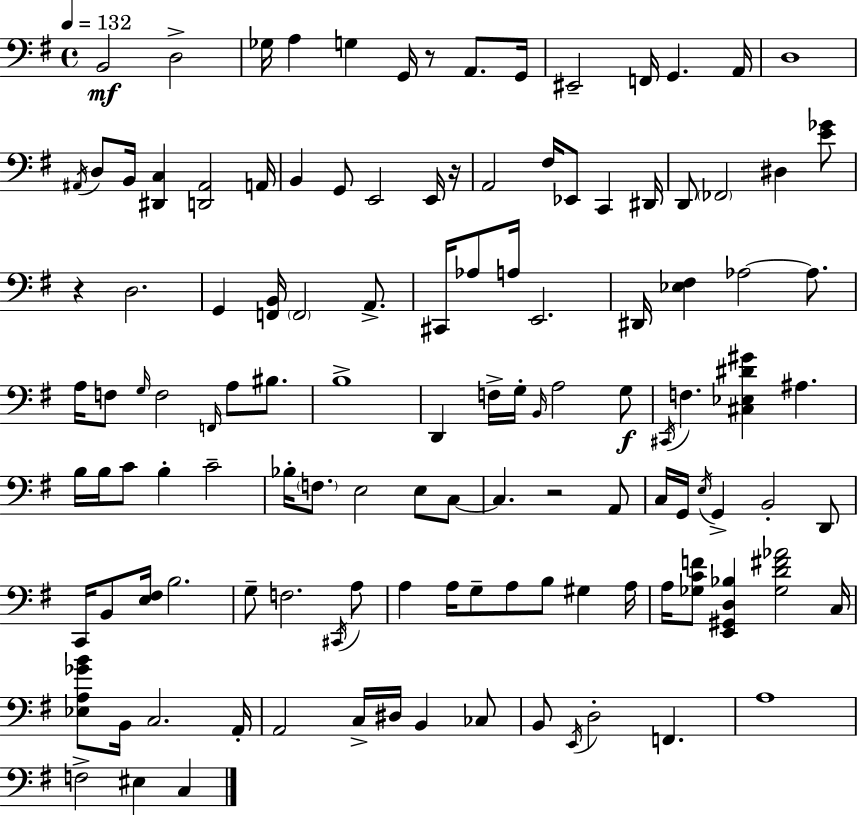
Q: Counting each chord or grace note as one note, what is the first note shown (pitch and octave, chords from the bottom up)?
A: B2